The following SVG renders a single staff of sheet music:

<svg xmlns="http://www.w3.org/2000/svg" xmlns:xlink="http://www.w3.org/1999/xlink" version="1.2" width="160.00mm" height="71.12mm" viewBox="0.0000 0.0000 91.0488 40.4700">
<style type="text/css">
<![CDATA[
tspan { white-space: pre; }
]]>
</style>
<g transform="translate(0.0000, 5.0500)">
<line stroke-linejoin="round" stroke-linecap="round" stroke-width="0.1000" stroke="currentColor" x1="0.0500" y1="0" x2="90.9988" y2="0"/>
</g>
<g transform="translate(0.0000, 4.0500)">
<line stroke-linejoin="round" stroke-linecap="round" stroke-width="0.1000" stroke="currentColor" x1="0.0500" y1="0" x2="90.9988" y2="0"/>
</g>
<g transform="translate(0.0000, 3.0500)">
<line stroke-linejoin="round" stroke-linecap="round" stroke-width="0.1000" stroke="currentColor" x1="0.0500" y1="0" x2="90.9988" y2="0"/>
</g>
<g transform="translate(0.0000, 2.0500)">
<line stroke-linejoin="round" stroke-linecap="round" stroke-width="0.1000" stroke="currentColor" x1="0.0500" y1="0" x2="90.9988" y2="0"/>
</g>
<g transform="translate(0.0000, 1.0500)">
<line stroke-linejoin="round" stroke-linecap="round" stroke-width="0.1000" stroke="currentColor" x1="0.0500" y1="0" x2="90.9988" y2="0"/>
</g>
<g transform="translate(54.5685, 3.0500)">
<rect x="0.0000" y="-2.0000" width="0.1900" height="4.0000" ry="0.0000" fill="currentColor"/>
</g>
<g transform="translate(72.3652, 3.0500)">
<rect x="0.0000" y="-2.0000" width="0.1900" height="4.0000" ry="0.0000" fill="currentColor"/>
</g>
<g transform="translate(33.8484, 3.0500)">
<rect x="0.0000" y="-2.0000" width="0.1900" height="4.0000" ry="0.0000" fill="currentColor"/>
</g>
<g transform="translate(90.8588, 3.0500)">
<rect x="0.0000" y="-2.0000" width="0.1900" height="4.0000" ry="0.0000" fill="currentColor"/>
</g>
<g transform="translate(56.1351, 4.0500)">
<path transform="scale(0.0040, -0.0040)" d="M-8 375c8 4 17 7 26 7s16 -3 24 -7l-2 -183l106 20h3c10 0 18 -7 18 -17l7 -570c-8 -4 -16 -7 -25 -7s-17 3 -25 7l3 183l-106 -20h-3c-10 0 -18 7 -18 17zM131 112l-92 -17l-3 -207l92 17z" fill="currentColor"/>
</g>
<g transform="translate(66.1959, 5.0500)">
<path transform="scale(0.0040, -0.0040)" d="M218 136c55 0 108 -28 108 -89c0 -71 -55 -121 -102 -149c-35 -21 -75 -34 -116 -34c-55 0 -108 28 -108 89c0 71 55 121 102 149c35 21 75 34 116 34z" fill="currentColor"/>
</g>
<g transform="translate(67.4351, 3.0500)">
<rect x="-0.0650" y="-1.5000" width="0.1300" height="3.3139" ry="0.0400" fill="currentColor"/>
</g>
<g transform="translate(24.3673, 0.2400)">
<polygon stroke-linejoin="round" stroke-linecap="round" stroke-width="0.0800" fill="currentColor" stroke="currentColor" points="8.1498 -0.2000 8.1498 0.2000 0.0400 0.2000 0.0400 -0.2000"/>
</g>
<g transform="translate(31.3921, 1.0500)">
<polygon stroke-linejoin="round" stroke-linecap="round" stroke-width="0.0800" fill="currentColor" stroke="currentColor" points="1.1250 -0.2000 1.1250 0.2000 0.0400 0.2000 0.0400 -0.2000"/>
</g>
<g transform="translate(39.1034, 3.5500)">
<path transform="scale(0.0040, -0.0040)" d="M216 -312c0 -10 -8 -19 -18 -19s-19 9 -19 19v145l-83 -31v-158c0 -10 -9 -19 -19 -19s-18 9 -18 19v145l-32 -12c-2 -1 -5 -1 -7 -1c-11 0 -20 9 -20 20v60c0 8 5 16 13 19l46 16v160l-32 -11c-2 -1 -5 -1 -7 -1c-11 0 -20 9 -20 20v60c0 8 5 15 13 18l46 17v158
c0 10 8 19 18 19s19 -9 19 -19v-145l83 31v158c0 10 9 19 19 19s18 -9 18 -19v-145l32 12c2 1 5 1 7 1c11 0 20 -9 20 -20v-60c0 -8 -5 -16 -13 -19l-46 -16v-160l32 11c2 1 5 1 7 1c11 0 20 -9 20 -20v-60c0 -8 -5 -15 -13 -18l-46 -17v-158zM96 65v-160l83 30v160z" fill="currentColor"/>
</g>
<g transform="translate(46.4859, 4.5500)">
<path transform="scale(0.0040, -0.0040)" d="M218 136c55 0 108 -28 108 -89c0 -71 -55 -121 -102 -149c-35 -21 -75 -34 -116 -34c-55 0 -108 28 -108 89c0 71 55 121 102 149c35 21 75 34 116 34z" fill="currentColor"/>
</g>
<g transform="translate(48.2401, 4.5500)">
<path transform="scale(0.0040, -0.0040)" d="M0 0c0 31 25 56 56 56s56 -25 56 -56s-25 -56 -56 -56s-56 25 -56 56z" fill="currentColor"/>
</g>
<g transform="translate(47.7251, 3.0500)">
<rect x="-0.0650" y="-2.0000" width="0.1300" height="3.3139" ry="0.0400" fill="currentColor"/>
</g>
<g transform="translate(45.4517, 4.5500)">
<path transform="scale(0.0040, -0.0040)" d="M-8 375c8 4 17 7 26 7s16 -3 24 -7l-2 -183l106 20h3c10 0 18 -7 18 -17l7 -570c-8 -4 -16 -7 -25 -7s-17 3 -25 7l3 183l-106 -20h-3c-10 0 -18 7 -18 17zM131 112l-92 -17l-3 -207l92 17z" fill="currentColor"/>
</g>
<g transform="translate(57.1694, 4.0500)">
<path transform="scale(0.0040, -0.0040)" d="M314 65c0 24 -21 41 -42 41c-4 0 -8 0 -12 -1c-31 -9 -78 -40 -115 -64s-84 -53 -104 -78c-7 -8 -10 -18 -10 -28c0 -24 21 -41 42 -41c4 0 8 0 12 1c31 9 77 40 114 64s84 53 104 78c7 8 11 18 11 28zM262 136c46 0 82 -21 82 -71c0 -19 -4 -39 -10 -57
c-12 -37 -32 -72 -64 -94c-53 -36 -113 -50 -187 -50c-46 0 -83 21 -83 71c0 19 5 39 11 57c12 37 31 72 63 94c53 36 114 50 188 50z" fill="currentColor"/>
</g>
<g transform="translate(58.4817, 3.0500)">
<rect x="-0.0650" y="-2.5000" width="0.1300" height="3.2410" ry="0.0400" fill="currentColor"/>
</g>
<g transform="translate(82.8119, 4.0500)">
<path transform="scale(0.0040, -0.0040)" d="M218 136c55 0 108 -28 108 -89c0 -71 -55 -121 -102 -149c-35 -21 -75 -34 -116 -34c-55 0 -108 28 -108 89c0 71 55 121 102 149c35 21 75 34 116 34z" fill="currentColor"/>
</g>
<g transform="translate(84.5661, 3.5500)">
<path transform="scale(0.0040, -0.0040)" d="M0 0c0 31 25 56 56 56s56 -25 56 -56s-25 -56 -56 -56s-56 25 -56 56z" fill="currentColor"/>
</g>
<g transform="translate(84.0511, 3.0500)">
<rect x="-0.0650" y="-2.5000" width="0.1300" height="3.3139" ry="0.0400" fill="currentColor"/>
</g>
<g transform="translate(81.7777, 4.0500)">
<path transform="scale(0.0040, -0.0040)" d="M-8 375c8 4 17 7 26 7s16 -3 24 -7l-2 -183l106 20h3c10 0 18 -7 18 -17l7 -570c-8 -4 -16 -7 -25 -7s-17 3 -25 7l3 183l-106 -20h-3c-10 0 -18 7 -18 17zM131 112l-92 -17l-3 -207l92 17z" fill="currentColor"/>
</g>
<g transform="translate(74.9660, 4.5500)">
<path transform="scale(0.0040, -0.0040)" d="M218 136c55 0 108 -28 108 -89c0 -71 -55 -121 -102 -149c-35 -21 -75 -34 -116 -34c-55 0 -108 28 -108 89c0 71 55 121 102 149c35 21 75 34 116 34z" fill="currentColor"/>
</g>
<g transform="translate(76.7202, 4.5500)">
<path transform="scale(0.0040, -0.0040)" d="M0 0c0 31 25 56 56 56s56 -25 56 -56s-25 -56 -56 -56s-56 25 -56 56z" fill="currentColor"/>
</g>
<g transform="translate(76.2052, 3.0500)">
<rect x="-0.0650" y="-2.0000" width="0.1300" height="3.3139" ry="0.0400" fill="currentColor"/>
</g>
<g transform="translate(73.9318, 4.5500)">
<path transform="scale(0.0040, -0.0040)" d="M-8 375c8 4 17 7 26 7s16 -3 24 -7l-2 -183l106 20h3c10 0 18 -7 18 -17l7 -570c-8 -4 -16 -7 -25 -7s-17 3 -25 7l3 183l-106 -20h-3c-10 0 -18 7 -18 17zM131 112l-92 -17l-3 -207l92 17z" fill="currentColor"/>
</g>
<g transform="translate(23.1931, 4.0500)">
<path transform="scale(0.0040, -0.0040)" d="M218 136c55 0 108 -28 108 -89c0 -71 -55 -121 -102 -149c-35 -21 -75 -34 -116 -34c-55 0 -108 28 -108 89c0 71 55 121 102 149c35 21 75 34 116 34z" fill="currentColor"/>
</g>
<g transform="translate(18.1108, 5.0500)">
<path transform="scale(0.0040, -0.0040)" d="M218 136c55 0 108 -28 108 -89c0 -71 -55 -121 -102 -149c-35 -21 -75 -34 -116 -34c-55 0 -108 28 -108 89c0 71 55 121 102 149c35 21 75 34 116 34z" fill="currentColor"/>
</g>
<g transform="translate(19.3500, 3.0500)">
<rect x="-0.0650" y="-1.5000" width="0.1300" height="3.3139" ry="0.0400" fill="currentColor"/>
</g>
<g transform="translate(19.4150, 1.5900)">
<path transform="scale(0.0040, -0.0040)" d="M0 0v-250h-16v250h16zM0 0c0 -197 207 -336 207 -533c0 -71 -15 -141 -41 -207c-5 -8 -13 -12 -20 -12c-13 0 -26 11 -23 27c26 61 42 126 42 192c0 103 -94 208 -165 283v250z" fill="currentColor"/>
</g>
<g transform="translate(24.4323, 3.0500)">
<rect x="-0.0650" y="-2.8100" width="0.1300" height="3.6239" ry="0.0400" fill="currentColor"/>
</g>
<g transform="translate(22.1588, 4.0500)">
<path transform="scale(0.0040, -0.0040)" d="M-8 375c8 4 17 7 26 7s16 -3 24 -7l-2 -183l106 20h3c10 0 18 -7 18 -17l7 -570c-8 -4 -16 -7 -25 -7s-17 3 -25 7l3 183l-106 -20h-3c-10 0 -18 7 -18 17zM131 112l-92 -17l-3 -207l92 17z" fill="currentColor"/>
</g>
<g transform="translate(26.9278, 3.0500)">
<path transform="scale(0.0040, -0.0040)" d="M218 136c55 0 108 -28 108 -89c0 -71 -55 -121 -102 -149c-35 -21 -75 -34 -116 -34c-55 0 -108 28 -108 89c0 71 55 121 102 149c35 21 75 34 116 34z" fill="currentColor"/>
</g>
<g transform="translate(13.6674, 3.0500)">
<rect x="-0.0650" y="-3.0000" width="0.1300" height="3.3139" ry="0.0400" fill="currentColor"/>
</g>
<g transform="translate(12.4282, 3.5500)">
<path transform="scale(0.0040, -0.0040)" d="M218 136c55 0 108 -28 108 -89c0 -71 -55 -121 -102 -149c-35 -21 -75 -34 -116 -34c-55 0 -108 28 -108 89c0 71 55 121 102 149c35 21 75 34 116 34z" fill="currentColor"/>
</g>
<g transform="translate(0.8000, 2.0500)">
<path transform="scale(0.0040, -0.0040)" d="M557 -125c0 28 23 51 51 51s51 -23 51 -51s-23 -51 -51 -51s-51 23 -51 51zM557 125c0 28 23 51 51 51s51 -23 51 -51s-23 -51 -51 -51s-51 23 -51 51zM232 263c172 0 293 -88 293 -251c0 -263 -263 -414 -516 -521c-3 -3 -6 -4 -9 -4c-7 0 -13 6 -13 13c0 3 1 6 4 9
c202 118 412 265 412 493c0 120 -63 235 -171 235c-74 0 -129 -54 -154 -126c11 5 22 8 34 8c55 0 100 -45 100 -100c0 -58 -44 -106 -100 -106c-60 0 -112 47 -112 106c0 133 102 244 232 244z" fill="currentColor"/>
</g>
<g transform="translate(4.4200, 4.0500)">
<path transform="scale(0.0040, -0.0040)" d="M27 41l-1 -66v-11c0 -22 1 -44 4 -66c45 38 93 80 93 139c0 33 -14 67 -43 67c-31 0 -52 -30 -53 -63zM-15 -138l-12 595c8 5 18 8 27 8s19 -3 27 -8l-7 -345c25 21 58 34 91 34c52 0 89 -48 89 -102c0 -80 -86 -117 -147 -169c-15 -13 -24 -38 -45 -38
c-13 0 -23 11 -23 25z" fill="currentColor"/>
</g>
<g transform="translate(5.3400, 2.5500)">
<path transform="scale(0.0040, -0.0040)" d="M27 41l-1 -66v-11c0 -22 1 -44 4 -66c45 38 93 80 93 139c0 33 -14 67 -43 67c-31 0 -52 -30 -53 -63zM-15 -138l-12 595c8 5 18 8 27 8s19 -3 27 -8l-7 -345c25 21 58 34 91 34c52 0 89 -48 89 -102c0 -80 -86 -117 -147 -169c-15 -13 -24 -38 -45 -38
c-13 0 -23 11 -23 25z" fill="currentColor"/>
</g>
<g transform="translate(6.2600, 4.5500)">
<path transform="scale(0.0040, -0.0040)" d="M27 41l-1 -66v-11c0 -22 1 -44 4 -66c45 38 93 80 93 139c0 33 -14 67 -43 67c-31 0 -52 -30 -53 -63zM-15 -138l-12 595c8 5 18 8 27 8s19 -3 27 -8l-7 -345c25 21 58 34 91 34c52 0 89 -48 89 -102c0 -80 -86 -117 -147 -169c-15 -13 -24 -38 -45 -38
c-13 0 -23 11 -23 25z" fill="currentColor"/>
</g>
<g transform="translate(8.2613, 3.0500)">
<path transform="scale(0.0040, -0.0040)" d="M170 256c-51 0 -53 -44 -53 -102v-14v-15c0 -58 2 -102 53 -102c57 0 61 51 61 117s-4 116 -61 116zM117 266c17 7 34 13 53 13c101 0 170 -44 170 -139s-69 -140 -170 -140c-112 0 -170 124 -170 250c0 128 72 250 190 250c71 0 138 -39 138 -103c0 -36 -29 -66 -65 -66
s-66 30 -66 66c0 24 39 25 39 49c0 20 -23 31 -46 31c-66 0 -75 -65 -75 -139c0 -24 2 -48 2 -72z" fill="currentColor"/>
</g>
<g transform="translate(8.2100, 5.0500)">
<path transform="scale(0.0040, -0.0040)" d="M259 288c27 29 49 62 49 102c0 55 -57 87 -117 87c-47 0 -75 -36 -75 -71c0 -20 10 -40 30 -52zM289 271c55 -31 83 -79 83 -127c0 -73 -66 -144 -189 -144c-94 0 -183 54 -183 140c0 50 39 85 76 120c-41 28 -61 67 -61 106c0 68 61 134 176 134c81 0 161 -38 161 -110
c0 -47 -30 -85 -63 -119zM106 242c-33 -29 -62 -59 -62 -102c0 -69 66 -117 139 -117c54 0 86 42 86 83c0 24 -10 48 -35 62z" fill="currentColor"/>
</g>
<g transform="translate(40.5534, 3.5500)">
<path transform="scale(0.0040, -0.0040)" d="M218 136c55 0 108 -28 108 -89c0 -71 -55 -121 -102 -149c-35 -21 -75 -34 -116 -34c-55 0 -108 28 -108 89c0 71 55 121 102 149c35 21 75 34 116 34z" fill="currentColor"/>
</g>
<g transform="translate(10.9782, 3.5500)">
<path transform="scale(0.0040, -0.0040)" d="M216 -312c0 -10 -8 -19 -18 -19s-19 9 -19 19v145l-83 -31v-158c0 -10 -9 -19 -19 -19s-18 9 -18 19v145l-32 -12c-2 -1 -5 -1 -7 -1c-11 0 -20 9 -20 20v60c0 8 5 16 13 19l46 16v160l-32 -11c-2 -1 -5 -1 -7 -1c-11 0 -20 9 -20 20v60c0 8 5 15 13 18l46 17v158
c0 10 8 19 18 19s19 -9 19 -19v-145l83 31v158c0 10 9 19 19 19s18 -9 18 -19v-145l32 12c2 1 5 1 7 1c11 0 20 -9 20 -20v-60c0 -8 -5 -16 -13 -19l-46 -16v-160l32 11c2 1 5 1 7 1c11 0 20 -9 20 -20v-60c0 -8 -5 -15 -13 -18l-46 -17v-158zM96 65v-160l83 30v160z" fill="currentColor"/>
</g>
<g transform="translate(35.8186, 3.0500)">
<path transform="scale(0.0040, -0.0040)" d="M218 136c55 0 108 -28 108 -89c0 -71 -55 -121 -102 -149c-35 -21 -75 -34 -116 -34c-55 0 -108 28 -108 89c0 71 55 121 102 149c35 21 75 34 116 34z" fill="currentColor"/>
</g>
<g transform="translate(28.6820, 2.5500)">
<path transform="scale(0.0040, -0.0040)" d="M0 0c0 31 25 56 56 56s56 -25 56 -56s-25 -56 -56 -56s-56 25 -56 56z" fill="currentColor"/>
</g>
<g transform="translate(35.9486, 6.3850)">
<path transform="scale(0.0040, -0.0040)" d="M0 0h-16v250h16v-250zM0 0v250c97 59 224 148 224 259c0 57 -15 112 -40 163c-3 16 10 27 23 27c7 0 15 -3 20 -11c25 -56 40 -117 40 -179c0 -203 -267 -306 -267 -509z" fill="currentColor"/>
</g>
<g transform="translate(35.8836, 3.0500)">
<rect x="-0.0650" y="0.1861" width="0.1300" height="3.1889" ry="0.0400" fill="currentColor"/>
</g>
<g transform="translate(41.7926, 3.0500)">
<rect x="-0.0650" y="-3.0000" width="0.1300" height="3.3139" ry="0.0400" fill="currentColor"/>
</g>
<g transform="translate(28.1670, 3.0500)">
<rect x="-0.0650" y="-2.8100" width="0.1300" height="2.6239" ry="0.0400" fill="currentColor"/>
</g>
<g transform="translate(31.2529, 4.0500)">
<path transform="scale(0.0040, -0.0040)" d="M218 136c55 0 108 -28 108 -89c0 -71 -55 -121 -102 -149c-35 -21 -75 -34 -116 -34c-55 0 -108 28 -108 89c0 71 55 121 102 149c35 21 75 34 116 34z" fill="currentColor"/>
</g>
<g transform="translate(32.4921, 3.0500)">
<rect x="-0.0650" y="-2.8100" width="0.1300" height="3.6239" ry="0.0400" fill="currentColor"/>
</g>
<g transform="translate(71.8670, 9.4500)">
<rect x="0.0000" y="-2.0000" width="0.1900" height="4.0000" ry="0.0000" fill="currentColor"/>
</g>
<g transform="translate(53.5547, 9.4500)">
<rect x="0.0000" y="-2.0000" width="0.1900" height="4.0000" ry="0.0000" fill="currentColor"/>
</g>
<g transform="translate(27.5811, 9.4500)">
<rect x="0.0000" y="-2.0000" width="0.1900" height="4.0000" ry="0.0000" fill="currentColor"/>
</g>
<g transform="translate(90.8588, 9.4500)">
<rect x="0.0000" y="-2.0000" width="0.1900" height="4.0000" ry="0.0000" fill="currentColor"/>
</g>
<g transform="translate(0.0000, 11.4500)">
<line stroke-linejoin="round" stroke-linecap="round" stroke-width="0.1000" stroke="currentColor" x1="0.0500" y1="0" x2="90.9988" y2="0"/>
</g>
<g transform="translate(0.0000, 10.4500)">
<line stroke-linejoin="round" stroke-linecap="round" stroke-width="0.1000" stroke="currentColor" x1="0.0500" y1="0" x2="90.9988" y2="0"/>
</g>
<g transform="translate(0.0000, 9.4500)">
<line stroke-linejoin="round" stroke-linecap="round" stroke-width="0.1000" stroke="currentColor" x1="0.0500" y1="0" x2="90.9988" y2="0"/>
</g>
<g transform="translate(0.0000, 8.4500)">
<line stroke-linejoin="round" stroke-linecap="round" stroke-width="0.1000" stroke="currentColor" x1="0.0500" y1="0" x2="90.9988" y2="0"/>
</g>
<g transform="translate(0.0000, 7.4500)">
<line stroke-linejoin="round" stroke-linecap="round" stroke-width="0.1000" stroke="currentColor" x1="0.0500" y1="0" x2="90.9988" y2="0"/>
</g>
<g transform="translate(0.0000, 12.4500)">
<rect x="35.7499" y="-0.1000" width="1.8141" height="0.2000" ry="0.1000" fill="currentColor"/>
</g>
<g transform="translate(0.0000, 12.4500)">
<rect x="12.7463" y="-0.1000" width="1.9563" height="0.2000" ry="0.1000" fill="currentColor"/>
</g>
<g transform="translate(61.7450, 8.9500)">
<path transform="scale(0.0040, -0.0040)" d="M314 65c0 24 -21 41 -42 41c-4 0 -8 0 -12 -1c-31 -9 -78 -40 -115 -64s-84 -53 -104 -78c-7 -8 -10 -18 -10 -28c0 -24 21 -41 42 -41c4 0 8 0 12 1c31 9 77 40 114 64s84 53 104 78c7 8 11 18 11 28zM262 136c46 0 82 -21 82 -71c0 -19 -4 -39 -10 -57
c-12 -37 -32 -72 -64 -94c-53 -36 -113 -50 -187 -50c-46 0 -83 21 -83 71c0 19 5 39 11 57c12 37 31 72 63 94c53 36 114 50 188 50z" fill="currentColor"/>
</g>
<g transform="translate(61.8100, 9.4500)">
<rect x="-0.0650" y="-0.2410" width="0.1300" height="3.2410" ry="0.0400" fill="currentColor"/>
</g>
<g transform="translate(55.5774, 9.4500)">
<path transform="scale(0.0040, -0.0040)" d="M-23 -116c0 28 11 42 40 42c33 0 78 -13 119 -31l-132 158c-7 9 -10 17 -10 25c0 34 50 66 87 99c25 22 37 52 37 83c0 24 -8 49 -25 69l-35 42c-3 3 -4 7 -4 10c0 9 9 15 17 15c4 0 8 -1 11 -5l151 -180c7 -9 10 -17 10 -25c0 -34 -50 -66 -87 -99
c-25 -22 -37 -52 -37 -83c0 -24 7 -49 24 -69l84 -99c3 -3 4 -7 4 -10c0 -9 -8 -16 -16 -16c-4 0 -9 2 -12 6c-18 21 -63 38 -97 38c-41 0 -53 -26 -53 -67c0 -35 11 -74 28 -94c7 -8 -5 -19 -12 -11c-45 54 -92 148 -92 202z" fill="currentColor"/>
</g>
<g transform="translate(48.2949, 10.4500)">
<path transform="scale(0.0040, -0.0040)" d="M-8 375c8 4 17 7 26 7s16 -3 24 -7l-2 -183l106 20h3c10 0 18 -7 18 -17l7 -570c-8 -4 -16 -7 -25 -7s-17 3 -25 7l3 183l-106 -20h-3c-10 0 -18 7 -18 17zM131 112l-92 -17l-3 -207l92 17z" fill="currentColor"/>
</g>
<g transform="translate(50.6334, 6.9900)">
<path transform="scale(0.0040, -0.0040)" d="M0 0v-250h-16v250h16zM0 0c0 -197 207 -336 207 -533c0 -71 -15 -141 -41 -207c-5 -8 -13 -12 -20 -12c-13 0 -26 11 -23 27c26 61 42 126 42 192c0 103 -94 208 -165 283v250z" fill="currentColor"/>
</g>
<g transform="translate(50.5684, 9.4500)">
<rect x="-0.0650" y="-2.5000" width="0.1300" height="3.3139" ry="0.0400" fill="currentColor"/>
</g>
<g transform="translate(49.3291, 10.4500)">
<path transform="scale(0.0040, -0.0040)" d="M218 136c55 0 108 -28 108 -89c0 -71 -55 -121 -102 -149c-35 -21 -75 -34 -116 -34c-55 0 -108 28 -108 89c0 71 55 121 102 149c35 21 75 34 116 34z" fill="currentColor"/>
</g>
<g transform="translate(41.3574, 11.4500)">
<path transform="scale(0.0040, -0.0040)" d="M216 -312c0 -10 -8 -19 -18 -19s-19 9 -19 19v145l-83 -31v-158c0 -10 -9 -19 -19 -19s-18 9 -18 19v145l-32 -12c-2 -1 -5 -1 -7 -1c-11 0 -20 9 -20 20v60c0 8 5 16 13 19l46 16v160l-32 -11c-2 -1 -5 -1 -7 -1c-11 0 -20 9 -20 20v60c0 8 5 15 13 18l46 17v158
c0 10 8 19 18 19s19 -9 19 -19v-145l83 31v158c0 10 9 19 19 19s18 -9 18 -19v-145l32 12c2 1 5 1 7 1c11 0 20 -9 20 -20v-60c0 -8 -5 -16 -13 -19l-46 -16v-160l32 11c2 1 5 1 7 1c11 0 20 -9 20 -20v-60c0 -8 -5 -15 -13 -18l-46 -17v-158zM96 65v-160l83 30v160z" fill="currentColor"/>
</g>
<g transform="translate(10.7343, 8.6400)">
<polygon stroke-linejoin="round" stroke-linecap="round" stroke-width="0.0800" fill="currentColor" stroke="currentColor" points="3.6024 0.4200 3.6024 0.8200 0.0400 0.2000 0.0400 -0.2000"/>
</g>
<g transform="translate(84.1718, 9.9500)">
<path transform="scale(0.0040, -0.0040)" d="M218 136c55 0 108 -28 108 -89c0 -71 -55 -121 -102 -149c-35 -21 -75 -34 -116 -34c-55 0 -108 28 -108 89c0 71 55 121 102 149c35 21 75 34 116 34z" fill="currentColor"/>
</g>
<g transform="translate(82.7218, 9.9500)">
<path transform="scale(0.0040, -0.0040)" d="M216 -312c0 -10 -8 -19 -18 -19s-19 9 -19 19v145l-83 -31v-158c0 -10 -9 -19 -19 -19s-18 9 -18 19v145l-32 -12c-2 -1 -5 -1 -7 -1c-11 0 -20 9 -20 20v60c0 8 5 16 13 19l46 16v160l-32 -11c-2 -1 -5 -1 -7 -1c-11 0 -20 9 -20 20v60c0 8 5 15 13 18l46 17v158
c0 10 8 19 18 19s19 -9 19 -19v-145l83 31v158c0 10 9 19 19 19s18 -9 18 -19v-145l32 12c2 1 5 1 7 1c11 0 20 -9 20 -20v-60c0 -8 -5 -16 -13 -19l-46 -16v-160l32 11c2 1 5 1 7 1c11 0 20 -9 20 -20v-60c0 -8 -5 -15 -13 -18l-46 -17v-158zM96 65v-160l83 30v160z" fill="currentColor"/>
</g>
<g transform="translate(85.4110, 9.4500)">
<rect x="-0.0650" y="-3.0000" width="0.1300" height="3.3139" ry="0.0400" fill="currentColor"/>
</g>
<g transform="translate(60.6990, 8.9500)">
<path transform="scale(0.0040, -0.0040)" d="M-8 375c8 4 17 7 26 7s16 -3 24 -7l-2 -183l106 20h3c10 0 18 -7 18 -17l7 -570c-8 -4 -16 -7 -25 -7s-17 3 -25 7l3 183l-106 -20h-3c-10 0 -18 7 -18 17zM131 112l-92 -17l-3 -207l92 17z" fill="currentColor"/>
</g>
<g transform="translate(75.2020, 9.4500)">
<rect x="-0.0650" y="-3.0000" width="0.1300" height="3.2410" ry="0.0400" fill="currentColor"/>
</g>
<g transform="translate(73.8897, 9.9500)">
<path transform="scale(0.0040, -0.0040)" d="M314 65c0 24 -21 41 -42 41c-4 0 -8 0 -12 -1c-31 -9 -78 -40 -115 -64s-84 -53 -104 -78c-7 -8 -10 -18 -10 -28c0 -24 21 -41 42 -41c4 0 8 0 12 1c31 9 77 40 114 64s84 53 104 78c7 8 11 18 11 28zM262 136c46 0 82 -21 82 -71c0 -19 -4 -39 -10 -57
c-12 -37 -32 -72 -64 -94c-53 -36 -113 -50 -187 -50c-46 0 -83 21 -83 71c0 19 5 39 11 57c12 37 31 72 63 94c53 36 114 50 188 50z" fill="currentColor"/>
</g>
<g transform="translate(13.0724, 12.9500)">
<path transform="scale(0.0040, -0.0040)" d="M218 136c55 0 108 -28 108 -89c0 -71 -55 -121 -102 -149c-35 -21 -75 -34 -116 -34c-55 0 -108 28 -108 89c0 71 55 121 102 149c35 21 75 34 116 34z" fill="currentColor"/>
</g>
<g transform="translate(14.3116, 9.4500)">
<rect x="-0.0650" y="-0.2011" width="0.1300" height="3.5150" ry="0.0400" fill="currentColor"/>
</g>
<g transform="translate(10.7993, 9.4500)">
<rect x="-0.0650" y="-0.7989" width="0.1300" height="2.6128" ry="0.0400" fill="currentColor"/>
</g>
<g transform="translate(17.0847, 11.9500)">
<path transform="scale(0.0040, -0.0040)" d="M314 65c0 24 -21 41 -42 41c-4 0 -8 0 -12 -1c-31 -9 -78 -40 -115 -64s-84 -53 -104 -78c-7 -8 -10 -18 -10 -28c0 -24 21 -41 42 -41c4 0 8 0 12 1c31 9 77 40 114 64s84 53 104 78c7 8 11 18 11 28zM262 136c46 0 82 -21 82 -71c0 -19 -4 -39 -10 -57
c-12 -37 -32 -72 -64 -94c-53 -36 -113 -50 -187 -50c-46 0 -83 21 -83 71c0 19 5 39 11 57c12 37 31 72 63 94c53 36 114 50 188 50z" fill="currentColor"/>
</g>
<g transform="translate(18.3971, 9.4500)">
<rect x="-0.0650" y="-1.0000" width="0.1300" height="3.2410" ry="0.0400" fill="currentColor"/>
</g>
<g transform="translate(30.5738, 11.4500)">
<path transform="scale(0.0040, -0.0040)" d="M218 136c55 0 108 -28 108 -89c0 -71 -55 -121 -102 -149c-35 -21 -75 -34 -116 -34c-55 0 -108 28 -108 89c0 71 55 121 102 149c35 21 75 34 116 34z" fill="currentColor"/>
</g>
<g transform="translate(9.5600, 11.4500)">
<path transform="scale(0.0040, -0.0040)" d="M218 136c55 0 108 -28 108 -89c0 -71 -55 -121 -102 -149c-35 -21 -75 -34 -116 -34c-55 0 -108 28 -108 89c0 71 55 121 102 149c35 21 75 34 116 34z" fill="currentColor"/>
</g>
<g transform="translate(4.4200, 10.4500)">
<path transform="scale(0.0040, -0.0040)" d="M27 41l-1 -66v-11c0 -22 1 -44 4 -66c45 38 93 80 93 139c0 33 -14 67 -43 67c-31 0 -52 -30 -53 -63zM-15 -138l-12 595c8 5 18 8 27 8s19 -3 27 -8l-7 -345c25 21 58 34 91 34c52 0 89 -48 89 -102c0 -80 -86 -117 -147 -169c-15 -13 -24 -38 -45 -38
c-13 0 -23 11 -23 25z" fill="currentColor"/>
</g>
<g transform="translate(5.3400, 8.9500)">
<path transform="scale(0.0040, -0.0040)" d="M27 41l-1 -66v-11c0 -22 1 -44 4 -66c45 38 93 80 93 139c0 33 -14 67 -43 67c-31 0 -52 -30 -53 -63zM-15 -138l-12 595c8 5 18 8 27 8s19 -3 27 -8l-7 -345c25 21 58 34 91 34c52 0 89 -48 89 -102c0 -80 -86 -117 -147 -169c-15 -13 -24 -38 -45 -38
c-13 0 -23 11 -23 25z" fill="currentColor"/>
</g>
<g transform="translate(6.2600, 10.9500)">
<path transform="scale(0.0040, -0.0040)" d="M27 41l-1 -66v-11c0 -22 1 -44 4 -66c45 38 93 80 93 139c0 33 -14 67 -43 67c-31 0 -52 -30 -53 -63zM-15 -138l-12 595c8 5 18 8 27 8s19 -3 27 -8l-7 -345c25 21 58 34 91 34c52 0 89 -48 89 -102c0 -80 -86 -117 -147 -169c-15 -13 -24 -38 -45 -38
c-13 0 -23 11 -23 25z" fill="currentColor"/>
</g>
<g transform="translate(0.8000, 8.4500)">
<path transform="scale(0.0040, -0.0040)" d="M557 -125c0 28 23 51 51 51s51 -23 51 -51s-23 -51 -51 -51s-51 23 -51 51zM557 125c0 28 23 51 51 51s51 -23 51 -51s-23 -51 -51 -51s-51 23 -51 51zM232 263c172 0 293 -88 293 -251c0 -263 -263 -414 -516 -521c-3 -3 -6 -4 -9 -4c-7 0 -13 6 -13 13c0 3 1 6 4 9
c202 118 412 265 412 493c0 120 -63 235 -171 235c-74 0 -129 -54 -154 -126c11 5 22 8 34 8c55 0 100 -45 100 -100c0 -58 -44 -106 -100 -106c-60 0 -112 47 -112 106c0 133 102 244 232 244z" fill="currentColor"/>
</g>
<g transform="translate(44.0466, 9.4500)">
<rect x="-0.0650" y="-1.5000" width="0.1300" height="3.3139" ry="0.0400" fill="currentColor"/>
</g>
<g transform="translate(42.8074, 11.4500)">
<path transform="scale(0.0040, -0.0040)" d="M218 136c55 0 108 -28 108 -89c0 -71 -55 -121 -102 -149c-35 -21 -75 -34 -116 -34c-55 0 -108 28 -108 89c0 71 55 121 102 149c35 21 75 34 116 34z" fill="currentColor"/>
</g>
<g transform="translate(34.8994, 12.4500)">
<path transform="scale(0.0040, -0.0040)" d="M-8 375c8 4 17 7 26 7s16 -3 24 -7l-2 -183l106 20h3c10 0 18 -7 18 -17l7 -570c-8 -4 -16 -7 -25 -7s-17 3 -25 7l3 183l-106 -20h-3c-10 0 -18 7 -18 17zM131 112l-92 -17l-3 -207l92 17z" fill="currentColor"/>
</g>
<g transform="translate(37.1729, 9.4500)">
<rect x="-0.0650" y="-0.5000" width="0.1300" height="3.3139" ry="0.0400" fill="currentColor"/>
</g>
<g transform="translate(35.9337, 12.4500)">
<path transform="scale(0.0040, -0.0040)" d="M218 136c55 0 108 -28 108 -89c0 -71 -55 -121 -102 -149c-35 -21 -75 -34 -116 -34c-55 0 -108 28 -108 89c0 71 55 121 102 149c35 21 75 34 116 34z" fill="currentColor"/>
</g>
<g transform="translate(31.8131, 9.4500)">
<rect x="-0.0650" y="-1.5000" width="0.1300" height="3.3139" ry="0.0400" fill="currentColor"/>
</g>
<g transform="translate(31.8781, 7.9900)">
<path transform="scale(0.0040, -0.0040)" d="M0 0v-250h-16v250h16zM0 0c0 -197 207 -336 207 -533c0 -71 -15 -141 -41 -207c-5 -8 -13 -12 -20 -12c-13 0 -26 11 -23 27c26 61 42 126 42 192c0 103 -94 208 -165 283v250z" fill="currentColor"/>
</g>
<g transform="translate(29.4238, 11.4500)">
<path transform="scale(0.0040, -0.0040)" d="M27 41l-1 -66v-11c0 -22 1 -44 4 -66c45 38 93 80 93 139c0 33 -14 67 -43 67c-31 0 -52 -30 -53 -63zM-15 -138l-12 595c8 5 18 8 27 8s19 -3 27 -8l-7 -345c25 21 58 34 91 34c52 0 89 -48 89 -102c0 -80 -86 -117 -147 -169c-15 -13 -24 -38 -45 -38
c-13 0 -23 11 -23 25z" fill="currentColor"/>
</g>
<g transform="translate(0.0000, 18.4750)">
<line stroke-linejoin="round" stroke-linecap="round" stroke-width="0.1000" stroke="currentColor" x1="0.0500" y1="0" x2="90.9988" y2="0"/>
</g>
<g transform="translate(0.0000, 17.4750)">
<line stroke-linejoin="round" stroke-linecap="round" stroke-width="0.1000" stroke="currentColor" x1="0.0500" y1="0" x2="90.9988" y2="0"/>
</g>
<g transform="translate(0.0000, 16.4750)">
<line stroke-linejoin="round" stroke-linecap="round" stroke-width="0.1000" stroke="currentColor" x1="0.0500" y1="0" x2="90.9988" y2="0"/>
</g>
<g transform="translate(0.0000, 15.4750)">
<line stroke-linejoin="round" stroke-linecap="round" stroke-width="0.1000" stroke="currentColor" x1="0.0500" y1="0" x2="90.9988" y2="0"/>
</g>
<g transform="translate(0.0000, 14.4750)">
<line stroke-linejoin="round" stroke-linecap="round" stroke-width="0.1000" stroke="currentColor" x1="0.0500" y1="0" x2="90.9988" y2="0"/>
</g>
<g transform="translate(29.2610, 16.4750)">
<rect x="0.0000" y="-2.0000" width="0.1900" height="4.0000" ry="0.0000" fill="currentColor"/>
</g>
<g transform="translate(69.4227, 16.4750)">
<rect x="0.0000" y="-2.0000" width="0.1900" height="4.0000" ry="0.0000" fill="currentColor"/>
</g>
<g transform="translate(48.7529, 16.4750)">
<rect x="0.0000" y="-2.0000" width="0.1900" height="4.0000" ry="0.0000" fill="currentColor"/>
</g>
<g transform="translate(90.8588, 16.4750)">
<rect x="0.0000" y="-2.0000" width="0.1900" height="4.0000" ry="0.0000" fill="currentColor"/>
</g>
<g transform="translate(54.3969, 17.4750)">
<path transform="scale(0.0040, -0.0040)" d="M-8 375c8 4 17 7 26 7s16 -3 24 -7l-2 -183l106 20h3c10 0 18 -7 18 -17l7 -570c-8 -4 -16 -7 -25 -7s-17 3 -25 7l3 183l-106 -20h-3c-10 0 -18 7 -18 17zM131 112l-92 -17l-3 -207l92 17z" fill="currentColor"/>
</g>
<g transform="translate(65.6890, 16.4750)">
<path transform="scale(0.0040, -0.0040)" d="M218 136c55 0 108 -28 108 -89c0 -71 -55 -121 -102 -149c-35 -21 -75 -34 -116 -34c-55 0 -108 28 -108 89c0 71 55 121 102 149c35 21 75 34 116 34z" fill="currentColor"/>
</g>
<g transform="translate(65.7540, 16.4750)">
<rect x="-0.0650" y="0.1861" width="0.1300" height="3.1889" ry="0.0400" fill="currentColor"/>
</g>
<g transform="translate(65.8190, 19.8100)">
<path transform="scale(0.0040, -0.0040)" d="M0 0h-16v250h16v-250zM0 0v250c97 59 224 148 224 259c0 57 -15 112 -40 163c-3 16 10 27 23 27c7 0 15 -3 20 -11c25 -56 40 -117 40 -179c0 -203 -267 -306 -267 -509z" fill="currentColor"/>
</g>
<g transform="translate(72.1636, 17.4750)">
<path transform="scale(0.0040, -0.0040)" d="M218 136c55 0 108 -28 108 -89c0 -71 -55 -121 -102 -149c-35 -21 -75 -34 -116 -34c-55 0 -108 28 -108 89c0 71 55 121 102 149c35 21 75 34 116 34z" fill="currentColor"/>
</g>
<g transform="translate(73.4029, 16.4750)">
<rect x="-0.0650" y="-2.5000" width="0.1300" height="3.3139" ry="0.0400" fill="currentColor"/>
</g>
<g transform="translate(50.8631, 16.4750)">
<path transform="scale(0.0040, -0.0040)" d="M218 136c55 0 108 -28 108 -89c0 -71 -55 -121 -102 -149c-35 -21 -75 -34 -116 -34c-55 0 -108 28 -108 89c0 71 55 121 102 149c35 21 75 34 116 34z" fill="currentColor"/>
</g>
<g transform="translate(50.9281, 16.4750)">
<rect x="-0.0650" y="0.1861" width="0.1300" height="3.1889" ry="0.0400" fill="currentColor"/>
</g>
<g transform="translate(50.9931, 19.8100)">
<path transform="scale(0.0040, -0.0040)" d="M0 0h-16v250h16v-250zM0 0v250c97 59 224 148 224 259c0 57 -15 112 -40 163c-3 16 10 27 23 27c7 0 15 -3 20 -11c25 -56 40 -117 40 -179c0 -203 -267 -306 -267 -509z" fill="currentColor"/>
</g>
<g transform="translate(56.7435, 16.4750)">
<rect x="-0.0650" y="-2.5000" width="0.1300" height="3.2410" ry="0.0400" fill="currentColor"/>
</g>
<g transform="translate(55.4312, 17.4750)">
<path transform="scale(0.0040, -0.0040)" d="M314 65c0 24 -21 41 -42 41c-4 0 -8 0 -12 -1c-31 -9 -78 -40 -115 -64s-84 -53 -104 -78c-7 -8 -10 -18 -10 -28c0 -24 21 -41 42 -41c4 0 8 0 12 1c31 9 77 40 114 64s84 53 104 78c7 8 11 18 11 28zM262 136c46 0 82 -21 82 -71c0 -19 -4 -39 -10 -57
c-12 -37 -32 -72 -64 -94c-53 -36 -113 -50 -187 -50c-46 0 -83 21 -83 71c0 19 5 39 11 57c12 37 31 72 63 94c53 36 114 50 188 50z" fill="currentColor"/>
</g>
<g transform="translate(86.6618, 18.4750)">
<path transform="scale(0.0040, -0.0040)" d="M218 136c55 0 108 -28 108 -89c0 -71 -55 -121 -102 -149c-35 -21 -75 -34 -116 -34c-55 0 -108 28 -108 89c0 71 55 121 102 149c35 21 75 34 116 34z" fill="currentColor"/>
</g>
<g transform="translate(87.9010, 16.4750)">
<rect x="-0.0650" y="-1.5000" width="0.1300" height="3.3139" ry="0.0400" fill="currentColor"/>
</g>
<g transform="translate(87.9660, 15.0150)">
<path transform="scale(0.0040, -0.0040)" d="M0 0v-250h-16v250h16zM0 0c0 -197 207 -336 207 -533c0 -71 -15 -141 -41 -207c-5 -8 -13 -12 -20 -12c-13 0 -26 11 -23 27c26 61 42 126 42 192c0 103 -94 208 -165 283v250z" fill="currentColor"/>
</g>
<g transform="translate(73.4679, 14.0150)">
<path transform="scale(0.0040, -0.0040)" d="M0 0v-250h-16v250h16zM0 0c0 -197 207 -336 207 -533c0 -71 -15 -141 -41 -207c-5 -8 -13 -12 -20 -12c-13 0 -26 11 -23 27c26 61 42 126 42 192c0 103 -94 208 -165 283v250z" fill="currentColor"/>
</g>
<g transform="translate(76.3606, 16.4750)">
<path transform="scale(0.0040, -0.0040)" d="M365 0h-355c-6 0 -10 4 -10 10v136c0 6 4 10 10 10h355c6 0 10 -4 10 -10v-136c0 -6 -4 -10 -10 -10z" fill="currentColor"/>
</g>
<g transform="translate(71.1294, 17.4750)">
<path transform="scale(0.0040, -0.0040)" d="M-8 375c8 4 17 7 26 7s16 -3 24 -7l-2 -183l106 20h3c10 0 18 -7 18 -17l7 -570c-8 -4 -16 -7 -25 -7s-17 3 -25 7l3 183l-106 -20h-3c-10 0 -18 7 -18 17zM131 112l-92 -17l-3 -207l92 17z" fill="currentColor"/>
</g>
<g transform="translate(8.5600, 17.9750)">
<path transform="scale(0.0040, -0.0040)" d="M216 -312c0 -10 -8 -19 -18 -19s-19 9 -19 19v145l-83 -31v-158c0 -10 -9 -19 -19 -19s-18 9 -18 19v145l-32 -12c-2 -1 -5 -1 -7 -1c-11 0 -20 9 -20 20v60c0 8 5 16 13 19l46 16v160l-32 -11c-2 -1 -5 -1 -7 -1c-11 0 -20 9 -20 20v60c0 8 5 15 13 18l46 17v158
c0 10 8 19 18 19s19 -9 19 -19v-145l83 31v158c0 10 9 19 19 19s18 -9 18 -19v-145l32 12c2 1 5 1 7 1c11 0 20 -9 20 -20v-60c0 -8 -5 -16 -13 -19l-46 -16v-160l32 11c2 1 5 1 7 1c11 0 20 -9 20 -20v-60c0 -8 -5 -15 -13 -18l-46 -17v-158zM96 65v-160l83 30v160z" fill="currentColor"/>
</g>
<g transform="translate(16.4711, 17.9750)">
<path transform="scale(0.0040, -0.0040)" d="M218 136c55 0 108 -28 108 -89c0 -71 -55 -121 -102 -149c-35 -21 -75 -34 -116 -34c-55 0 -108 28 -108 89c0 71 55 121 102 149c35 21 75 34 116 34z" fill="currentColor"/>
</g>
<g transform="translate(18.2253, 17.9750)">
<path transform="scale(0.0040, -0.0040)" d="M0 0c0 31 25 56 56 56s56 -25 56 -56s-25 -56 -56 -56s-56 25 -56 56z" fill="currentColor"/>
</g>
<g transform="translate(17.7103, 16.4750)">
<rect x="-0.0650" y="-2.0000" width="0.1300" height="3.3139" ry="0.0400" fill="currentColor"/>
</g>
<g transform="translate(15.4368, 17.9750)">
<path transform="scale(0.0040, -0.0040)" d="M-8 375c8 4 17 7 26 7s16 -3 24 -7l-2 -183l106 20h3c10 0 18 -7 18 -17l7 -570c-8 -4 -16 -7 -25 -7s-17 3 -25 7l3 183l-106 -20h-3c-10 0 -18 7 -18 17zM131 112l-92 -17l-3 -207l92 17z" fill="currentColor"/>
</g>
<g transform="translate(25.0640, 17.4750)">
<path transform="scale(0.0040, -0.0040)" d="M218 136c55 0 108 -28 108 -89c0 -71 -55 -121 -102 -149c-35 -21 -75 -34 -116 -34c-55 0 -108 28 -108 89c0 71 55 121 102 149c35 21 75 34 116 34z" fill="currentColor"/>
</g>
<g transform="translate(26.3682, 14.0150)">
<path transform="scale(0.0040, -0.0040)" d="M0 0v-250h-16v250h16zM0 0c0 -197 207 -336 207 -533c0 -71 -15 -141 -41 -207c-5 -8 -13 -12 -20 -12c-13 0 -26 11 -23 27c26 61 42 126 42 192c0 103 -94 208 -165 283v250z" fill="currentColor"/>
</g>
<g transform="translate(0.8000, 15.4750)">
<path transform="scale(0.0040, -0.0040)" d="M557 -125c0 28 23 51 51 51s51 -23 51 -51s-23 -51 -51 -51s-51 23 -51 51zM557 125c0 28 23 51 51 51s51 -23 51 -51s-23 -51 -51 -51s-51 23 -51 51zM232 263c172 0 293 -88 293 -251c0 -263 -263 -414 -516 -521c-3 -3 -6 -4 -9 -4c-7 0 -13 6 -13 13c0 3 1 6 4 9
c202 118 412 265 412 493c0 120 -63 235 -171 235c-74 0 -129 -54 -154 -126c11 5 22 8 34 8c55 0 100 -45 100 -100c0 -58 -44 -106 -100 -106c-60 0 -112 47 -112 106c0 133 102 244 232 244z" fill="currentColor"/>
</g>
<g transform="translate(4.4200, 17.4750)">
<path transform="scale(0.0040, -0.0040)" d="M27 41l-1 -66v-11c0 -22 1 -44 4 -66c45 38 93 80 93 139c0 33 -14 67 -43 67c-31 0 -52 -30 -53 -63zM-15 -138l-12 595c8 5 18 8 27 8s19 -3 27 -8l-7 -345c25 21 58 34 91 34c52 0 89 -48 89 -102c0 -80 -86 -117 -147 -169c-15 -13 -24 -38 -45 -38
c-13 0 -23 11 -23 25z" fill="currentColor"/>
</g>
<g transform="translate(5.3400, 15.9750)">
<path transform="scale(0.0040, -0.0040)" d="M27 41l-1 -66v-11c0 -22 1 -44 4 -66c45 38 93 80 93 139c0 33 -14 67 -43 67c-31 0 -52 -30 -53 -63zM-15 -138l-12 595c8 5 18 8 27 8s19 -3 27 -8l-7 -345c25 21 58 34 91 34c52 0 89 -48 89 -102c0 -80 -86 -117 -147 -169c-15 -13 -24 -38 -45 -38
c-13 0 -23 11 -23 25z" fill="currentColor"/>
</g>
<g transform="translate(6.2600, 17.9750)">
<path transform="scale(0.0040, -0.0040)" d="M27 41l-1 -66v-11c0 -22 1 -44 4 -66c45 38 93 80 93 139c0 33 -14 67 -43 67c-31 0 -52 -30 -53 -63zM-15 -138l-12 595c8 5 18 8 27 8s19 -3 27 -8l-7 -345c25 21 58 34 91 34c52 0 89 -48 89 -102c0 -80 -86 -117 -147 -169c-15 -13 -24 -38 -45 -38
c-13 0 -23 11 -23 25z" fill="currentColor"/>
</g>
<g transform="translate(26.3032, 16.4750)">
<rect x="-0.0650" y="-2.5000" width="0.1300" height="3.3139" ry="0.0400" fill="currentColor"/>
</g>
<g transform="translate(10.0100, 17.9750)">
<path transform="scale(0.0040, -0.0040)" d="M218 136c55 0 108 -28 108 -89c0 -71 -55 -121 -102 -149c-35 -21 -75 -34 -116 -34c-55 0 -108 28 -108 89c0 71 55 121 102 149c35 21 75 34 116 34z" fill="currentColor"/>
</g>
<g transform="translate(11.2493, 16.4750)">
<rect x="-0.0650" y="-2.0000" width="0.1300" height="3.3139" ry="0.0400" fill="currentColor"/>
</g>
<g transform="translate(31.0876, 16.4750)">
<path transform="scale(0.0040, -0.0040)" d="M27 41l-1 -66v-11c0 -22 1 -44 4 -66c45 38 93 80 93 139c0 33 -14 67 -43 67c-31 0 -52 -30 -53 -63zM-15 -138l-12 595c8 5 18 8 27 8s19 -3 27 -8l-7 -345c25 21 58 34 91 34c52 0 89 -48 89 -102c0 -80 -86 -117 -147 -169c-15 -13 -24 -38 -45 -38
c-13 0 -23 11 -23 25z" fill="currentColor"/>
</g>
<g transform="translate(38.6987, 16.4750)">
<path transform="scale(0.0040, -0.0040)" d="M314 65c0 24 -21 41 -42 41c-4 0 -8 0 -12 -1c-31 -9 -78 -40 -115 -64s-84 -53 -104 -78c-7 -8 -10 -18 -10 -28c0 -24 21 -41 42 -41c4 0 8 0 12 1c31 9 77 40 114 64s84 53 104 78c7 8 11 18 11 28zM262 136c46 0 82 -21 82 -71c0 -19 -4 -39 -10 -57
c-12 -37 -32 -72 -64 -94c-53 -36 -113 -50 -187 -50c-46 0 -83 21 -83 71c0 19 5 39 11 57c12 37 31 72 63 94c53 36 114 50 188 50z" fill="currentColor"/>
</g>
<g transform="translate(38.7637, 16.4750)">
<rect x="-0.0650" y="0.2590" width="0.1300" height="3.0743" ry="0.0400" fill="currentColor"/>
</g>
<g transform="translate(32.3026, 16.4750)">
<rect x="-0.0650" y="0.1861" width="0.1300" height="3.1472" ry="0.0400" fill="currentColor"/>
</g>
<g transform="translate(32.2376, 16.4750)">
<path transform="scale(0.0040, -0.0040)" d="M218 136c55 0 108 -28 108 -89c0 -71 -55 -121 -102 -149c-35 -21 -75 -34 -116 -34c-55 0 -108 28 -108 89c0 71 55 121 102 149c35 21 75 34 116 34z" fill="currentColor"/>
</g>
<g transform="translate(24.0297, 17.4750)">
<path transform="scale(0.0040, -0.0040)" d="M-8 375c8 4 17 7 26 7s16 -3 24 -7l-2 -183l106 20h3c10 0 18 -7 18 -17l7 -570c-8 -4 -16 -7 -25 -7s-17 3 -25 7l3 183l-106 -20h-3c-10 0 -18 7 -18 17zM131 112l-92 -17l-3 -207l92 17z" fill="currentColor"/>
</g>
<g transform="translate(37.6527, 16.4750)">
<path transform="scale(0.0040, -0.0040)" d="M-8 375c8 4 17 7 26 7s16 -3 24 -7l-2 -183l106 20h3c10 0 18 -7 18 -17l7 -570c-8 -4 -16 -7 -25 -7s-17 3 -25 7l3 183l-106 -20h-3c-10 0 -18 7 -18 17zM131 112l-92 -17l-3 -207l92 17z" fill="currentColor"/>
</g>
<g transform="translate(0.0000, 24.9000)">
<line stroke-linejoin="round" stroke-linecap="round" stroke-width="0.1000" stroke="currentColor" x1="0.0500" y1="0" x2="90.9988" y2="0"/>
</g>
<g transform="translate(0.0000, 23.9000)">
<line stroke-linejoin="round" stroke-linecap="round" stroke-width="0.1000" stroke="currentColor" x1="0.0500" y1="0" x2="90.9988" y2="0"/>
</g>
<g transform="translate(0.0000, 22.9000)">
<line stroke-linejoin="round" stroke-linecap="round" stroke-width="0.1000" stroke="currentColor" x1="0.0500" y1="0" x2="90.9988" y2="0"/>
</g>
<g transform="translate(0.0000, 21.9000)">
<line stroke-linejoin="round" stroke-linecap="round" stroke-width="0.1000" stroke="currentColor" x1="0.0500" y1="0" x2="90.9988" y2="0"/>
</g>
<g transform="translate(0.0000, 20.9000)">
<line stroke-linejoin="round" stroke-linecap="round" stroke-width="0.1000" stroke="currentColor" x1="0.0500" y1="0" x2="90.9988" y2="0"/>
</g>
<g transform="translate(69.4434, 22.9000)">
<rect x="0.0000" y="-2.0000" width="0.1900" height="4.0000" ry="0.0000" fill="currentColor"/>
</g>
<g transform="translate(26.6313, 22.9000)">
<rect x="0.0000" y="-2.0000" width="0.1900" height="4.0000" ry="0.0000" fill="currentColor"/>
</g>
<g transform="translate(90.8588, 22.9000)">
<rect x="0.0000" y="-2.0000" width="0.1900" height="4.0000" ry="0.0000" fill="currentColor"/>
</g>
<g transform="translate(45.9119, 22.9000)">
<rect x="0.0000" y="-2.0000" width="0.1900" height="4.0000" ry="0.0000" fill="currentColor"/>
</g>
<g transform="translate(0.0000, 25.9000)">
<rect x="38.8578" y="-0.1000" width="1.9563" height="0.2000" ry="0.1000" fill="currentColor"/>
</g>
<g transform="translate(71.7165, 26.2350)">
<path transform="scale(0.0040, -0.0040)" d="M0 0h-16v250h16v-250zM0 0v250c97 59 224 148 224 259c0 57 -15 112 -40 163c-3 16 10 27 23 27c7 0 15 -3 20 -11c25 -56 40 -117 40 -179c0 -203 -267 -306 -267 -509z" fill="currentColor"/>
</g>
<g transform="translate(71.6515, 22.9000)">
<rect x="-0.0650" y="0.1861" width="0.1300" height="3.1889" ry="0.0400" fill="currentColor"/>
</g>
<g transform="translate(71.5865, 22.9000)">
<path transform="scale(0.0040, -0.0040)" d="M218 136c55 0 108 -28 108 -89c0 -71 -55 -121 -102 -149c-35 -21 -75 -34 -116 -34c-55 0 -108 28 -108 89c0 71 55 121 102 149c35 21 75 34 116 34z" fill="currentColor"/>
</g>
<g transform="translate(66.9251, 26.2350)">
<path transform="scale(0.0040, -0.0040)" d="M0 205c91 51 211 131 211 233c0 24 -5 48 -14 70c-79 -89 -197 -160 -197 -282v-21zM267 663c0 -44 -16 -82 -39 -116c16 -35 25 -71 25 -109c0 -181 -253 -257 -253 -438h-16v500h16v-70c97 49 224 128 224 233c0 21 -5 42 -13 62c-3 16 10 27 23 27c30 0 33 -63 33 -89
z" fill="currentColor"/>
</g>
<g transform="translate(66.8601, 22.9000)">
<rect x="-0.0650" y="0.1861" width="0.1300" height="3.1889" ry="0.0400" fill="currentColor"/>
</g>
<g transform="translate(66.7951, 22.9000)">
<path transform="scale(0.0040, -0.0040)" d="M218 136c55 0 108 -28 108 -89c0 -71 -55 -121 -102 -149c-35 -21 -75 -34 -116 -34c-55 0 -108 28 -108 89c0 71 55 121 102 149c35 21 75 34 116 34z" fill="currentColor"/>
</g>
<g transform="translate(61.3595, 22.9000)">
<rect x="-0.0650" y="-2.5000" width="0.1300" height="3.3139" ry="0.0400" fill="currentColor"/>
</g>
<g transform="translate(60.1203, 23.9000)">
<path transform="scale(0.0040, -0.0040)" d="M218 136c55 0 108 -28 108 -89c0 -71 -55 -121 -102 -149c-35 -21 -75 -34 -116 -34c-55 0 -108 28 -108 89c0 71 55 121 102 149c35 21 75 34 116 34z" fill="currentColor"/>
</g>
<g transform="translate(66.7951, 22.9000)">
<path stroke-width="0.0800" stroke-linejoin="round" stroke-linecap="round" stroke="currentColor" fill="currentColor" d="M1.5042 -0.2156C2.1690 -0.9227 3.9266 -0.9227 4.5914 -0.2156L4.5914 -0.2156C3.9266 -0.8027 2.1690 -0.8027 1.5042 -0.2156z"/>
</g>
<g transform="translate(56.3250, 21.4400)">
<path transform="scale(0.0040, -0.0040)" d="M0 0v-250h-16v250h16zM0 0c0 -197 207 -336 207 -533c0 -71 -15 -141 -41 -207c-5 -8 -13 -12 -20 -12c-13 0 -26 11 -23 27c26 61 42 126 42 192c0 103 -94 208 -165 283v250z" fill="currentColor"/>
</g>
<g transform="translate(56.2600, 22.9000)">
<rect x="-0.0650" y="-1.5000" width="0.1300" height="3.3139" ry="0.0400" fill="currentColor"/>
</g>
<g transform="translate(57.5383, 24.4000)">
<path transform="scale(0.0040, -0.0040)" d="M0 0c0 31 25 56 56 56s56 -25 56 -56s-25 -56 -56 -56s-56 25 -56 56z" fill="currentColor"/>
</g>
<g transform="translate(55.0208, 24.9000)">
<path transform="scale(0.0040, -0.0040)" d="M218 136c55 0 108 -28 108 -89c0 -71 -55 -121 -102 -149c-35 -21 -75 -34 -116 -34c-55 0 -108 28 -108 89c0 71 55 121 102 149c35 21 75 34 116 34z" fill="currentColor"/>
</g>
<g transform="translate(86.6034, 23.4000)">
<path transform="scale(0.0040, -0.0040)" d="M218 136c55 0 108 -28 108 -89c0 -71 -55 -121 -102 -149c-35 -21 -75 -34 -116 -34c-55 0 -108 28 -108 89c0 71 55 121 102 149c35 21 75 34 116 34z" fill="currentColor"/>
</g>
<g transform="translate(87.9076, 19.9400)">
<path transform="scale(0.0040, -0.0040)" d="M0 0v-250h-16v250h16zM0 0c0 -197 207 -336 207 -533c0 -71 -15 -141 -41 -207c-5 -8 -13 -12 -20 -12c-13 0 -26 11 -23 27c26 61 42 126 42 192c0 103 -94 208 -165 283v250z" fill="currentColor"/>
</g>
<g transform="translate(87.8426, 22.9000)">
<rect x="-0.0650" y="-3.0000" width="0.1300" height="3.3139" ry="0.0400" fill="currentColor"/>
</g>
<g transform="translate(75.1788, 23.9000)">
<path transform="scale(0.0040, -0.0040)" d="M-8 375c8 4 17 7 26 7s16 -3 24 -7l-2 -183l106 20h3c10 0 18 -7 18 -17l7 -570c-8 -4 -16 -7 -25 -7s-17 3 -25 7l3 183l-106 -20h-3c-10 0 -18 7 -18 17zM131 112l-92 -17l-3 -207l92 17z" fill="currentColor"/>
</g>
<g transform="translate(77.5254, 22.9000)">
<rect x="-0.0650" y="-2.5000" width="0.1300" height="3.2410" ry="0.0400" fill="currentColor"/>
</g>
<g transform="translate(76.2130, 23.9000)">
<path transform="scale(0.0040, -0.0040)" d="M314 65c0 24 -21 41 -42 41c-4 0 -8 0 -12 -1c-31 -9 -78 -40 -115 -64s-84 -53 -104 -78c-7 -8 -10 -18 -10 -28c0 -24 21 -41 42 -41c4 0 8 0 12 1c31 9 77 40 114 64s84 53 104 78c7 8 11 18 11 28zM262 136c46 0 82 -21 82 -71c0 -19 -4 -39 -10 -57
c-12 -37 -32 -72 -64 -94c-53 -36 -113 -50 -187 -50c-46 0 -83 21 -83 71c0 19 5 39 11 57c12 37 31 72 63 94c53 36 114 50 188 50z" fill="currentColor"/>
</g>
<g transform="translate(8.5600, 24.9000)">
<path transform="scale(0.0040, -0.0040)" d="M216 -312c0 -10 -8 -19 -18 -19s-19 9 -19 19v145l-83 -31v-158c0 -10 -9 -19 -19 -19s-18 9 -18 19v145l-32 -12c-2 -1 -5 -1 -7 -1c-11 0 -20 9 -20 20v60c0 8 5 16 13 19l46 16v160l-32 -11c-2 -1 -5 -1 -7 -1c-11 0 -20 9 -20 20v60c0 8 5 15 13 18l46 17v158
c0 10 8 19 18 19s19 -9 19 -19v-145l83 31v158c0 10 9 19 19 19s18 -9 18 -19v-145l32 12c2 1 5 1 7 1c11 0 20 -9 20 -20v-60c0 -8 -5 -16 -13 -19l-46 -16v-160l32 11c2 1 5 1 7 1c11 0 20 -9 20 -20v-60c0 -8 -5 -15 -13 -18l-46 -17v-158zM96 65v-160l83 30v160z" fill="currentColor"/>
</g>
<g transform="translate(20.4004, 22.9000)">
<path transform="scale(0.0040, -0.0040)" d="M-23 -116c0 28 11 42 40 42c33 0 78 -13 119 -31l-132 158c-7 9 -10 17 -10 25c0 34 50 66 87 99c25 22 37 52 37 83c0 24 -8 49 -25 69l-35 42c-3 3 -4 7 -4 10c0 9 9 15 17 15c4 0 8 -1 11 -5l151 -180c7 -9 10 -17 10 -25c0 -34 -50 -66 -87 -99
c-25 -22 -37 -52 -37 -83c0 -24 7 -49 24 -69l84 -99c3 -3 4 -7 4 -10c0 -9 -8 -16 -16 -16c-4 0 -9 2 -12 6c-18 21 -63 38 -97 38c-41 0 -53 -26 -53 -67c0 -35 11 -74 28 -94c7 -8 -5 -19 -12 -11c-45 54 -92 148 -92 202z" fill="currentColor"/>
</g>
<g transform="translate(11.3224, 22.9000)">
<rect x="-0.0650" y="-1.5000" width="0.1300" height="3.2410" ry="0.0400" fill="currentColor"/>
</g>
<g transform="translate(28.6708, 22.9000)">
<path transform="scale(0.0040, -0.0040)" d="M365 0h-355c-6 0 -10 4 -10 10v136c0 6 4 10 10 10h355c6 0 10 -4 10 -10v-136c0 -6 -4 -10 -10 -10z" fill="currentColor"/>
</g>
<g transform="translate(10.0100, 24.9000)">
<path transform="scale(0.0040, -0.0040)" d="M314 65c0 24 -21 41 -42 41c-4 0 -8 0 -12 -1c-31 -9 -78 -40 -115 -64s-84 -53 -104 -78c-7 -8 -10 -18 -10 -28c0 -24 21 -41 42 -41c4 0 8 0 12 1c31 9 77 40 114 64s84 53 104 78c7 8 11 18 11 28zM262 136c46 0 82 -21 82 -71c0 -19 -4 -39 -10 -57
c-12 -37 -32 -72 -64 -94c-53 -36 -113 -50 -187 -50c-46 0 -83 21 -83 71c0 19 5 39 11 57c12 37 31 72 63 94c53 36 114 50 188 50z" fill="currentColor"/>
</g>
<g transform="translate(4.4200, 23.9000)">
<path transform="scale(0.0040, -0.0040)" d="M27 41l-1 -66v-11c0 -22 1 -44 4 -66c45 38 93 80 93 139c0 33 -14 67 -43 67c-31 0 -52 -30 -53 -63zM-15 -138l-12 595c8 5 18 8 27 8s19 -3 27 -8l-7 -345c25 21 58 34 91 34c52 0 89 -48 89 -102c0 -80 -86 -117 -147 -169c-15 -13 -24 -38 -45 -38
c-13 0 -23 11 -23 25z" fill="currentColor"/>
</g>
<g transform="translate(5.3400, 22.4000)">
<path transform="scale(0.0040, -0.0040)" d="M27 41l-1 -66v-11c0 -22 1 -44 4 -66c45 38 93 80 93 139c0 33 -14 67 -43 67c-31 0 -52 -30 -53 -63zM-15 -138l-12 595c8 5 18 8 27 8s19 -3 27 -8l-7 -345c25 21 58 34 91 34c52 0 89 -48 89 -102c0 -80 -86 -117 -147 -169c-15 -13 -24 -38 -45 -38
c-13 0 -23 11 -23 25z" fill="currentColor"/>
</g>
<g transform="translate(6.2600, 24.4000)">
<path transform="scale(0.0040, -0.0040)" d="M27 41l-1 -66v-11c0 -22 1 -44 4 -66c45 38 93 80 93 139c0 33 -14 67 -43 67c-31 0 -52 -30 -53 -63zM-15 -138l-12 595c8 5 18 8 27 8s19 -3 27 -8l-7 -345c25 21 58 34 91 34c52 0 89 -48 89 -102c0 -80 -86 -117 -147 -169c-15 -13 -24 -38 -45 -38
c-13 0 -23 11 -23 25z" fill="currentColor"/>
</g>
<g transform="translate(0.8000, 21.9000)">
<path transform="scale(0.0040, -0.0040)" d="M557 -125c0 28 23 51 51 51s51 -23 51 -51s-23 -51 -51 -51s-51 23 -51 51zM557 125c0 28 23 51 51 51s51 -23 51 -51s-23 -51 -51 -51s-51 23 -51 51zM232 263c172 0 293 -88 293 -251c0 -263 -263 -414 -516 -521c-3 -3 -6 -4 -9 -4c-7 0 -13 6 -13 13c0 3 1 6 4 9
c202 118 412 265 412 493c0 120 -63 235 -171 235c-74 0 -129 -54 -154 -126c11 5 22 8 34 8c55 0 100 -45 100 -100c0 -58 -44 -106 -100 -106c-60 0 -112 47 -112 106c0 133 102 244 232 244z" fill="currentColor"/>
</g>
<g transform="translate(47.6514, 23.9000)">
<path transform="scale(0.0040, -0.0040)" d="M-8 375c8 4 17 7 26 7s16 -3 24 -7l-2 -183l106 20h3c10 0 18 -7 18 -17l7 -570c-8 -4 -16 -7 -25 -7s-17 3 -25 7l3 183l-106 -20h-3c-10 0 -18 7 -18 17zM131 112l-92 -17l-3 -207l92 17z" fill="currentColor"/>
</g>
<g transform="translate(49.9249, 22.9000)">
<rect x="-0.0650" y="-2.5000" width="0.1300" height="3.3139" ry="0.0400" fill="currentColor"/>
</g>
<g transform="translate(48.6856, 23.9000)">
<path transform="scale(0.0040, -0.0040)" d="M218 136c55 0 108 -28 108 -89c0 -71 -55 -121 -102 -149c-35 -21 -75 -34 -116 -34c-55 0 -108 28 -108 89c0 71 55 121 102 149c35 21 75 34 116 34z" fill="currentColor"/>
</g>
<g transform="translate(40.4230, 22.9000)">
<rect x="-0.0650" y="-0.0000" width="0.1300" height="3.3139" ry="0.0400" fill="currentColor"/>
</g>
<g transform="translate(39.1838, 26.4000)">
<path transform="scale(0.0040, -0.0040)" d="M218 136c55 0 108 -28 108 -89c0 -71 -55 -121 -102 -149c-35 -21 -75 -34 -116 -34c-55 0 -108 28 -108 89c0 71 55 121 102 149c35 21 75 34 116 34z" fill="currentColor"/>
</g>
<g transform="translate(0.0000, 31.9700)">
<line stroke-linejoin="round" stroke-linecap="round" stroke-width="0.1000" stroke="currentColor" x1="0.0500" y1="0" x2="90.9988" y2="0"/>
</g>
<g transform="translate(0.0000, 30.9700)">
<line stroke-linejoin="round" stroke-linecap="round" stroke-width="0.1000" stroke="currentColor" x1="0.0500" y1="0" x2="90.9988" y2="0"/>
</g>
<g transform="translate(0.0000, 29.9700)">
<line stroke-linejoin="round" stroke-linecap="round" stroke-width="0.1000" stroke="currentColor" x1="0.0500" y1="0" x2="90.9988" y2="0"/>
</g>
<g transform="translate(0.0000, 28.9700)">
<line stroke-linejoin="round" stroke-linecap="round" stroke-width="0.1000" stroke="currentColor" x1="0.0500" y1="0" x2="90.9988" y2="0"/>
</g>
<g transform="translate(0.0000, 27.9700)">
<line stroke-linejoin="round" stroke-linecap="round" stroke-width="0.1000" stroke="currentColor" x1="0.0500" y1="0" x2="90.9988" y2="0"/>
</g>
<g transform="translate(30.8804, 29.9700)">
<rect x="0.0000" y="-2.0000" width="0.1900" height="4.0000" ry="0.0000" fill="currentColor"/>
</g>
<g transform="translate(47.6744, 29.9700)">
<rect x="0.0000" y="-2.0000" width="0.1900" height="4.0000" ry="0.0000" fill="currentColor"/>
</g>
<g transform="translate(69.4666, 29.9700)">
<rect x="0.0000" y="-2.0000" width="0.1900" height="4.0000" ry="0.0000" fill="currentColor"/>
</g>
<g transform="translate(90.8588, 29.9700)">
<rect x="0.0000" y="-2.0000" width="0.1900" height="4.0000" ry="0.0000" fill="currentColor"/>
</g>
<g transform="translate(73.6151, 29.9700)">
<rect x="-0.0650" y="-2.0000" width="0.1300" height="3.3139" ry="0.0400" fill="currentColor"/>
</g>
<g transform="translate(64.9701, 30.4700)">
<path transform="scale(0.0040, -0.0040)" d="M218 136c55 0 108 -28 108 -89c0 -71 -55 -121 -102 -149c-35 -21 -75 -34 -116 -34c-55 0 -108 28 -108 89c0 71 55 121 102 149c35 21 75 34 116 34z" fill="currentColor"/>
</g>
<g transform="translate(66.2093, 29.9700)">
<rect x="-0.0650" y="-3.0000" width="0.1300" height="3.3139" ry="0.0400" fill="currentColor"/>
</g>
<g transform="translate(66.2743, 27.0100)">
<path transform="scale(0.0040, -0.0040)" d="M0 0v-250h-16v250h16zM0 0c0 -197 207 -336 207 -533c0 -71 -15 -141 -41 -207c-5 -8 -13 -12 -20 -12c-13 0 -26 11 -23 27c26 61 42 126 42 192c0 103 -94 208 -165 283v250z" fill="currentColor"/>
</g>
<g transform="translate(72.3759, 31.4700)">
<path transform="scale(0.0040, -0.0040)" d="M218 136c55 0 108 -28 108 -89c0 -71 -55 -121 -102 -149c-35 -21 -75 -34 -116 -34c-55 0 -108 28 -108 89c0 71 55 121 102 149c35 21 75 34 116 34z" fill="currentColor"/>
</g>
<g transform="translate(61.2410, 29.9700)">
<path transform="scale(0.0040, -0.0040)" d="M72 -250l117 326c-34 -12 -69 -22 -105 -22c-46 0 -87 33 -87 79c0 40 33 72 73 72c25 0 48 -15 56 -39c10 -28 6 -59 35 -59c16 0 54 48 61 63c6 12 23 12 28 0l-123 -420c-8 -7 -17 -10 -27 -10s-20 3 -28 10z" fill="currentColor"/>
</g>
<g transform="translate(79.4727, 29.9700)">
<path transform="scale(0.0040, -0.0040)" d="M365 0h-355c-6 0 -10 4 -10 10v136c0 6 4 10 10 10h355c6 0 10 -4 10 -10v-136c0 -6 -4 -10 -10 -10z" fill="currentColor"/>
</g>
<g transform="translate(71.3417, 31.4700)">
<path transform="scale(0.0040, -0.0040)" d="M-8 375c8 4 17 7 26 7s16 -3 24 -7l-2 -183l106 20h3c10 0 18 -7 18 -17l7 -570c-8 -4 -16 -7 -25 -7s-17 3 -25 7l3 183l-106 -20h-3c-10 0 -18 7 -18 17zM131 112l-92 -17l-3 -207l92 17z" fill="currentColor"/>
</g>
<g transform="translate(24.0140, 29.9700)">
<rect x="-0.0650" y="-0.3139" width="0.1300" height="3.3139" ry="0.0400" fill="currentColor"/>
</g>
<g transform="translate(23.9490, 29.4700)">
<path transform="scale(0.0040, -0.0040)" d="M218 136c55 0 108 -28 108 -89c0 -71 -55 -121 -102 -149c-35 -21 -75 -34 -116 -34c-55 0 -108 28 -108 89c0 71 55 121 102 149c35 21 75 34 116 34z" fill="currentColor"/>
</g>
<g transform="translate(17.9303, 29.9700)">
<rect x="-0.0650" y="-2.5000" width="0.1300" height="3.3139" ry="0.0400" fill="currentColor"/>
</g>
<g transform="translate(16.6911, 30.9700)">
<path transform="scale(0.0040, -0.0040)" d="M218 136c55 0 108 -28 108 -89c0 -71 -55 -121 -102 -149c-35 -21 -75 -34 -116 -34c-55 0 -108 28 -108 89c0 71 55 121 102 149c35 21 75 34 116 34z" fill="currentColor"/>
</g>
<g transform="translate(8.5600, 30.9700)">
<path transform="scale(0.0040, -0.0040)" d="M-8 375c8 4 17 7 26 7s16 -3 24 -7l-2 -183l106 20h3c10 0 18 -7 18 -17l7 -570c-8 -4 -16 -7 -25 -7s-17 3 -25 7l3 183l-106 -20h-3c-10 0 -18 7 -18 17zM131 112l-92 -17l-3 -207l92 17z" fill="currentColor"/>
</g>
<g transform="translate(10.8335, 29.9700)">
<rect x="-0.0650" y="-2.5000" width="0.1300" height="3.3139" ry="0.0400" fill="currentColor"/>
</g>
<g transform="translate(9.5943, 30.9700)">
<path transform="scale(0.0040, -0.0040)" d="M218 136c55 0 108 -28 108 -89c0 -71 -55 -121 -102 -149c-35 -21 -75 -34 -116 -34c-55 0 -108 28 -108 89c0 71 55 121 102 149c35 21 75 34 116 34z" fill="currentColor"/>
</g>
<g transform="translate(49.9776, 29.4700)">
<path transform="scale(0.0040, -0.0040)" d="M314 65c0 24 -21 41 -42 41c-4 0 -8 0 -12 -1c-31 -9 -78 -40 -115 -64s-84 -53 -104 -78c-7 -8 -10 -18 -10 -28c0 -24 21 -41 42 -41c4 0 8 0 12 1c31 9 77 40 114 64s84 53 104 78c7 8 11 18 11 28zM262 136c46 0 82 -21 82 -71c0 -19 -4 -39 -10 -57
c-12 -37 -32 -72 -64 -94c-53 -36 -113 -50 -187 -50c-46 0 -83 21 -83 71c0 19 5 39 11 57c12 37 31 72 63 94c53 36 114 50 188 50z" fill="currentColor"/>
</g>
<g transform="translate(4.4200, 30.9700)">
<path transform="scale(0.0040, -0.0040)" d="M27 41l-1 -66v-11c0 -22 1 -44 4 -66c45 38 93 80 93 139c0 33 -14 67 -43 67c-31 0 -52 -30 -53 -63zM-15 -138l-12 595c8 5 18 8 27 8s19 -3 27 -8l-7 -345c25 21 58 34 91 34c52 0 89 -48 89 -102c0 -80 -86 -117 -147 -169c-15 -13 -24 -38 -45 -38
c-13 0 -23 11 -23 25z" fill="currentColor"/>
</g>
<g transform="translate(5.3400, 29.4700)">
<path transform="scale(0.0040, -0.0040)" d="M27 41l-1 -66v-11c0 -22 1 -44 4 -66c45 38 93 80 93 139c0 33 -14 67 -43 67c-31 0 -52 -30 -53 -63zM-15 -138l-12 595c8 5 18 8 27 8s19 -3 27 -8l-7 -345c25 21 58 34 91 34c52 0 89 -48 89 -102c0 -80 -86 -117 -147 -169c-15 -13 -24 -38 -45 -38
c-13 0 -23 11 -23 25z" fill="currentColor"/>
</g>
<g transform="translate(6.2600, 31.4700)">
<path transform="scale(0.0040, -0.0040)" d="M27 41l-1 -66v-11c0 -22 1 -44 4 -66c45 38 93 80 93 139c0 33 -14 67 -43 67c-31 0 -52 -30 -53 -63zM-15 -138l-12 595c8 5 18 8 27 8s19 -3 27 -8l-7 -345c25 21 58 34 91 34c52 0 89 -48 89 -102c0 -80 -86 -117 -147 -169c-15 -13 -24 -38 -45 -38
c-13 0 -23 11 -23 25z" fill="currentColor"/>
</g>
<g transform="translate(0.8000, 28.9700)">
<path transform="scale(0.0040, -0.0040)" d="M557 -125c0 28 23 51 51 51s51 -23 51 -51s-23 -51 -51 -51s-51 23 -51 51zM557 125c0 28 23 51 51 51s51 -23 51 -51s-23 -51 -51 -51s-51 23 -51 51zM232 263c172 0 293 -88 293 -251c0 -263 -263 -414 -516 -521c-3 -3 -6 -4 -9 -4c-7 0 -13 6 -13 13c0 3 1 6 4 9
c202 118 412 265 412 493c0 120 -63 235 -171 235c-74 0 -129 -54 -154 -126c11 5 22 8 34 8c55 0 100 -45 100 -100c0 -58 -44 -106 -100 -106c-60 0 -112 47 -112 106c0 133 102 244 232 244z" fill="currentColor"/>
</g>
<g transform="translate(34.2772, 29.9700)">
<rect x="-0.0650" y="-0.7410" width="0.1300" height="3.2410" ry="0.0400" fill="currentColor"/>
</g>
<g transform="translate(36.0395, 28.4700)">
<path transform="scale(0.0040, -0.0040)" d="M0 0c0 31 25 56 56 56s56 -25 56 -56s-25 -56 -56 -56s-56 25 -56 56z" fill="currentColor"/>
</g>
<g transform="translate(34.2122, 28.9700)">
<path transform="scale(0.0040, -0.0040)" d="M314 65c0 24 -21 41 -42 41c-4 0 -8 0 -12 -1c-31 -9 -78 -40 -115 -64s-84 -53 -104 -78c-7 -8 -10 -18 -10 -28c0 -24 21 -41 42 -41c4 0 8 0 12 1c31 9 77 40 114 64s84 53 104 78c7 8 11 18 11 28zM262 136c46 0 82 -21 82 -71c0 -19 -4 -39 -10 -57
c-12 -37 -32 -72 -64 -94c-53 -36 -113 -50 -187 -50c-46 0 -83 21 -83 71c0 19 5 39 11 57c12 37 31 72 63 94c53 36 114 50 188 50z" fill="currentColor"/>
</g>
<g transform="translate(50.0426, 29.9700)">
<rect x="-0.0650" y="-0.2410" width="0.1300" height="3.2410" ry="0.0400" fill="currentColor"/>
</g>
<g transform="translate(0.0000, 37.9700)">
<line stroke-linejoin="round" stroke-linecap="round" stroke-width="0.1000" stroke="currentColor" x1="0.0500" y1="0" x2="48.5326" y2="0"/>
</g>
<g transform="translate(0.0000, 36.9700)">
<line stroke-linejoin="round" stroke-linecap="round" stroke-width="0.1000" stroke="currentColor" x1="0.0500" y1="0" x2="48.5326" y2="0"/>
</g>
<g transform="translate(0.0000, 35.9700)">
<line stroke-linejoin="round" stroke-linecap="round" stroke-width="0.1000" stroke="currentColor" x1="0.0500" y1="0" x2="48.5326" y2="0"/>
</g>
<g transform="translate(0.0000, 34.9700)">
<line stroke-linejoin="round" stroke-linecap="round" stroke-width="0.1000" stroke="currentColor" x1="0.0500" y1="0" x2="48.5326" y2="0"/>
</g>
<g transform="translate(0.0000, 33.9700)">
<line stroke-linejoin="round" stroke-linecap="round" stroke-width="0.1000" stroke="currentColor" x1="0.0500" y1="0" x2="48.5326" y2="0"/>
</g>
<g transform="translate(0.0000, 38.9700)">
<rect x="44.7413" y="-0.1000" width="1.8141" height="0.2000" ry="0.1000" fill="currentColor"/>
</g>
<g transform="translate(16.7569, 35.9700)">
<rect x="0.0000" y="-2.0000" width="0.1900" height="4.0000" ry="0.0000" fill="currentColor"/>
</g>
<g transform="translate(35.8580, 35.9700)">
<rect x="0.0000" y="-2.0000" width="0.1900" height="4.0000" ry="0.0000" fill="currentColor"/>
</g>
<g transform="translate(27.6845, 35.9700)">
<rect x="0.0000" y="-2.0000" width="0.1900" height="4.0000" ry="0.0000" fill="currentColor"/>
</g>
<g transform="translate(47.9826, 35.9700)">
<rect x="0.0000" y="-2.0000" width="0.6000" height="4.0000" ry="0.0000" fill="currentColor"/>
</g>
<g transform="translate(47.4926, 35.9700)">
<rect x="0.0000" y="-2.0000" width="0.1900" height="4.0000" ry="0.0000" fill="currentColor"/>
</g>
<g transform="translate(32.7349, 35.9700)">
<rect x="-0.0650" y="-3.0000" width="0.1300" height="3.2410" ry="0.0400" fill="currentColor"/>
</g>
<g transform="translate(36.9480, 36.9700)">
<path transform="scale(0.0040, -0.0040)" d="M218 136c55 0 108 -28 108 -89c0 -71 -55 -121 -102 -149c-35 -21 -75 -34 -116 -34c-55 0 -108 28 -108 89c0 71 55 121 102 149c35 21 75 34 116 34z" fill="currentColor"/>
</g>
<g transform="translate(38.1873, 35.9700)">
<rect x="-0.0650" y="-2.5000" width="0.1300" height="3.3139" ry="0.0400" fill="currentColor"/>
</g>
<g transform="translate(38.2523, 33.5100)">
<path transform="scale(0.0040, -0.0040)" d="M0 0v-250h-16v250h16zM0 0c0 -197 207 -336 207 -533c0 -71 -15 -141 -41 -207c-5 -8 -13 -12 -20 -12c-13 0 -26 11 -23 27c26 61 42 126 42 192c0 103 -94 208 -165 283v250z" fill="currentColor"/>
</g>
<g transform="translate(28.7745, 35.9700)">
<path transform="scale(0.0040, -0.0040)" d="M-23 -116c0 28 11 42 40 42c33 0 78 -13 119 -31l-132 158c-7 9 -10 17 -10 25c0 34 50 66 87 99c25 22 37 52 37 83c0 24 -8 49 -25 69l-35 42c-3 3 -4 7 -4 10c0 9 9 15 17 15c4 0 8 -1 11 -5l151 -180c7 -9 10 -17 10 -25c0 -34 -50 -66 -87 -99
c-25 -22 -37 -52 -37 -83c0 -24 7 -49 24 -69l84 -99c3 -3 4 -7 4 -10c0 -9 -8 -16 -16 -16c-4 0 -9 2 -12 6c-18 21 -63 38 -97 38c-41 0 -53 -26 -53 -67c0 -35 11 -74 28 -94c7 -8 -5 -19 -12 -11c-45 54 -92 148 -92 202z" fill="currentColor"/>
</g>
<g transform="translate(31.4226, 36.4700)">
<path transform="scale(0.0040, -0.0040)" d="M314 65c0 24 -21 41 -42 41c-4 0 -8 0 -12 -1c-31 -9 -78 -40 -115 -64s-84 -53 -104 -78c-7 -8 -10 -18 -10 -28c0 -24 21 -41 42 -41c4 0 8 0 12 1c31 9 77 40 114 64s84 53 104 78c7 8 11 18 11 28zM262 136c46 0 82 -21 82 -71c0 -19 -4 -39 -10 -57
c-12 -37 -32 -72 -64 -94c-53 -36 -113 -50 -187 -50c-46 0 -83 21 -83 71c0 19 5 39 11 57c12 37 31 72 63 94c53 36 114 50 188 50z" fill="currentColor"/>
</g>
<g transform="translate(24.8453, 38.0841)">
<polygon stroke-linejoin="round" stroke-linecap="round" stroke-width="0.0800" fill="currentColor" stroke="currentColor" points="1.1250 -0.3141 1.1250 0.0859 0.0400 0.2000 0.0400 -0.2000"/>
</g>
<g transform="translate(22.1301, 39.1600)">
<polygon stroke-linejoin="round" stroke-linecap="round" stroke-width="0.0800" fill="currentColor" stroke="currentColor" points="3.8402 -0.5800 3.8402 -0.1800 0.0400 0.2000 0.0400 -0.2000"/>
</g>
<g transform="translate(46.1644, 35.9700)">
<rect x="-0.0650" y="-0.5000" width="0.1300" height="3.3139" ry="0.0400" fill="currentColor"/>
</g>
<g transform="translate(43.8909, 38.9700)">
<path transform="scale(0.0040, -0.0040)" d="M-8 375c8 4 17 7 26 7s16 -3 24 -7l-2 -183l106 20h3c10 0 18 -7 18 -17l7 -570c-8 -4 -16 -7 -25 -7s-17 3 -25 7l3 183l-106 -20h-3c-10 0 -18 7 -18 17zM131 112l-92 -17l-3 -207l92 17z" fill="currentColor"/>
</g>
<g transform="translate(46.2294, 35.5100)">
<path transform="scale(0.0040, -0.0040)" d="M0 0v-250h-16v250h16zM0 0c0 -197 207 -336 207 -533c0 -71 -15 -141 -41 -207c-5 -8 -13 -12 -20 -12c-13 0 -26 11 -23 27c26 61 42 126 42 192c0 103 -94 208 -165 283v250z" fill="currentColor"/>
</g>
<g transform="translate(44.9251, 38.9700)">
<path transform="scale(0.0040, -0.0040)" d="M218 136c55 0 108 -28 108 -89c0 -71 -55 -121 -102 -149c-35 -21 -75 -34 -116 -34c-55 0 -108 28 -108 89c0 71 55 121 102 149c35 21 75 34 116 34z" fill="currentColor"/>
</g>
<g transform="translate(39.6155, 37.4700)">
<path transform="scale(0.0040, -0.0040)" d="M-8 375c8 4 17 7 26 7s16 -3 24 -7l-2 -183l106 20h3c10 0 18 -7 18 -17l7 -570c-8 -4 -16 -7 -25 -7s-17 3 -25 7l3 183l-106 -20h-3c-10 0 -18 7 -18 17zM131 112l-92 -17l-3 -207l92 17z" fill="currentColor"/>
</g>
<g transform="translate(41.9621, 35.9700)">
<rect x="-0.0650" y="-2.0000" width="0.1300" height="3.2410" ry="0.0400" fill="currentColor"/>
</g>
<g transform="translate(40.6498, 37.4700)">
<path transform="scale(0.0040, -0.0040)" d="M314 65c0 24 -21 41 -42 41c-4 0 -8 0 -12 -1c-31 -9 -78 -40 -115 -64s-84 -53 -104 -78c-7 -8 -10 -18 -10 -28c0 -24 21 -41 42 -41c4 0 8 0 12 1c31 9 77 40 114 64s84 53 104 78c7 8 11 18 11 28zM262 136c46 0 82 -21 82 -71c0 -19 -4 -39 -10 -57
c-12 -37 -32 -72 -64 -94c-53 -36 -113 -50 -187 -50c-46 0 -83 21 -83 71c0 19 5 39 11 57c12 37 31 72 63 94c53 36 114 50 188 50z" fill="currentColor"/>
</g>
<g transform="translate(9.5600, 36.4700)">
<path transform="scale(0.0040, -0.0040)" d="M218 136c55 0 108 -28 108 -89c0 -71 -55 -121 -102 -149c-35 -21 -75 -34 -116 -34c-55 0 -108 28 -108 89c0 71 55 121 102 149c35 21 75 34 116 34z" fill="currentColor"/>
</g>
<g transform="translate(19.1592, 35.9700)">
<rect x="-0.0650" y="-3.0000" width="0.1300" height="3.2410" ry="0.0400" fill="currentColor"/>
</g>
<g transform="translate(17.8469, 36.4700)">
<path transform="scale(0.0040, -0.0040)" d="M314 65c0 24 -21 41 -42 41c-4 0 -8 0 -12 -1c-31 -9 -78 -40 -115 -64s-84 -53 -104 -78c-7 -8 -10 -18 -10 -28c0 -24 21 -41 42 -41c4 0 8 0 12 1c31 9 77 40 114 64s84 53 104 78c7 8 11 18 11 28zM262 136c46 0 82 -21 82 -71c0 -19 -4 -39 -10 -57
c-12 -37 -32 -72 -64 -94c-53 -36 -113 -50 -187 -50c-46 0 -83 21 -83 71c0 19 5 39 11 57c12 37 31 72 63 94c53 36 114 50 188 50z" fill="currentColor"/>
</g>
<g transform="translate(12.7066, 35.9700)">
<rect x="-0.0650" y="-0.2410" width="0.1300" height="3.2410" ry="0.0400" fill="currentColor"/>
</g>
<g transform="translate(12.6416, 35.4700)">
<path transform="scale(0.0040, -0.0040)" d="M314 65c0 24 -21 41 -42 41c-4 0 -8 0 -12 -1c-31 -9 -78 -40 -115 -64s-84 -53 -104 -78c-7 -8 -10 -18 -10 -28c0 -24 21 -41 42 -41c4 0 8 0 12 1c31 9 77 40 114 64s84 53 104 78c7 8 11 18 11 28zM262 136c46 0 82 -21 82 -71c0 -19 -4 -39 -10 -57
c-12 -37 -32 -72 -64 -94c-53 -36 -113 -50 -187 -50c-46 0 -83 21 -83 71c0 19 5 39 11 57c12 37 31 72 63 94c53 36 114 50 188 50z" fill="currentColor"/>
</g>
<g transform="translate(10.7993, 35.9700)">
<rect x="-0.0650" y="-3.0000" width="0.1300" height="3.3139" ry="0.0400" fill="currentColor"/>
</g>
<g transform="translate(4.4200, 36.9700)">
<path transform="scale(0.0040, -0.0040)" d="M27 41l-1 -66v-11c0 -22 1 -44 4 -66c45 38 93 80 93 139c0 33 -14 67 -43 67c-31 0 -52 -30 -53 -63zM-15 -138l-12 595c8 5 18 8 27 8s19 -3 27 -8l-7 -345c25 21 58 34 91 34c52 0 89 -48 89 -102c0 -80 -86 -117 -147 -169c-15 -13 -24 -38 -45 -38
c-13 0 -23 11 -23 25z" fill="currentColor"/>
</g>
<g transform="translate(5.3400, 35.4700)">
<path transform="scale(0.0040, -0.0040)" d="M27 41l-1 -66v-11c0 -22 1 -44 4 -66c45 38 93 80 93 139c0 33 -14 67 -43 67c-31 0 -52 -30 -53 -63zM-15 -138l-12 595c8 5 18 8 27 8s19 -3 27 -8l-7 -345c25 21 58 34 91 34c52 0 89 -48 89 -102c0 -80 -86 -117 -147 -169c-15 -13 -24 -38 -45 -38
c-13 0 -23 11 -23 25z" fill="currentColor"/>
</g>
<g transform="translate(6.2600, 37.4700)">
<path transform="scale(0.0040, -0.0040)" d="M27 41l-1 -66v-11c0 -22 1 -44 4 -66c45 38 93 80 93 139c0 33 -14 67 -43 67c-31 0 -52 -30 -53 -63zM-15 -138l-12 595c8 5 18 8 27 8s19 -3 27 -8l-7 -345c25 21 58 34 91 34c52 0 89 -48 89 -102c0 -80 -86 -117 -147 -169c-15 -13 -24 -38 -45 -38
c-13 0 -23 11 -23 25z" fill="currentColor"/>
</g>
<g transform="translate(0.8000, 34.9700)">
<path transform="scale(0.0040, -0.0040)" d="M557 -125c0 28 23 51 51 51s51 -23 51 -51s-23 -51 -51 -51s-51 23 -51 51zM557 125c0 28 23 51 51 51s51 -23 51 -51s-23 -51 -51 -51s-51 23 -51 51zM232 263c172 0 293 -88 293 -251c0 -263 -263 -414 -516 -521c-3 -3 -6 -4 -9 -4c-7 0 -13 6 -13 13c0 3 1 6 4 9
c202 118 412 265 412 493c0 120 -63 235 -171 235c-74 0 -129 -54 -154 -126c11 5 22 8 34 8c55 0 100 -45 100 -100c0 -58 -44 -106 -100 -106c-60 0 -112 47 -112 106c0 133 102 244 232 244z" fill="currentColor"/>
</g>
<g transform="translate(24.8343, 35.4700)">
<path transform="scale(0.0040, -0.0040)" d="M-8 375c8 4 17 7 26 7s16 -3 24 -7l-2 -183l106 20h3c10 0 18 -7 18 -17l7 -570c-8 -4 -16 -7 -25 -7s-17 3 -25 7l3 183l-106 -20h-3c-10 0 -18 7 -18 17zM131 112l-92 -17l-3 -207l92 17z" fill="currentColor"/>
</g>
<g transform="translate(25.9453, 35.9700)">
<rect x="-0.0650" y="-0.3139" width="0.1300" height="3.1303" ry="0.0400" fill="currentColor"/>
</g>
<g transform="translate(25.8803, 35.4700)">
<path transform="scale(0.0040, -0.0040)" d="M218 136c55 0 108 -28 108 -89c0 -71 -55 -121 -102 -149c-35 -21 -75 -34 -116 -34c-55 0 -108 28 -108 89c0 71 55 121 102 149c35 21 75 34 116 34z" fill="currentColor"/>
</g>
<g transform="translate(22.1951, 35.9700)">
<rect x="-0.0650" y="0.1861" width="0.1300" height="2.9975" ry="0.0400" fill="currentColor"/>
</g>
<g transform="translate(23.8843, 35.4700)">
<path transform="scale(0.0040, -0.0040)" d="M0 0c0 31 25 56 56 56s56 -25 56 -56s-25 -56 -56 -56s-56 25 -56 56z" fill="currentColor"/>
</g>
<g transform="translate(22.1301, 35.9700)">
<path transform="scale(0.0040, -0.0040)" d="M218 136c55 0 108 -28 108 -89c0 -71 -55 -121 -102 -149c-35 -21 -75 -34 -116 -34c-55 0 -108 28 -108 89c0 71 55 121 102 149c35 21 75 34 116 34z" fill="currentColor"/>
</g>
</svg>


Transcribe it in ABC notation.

X:1
T:
M:6/8
L:1/8
K:Eb clef=bass
^C,2 G,, =B,, D,3/2 =B,,/2 | D, ^C,2 =A,,3 | =B,,4 G,,2 | =A,,3 =B,,3 |
G,, D,, F,,4 | _G,, =E,,2 ^G,,2 =B,, | z2 =E,4 | C,4 ^C,2 |
^A,,2 =A,,3 =B,, | _D,2 =D,4 | D, =B,,4 D, | =B,, z4 G,, |
^G,,4 z2 | z4 D,,2 | =B,,2 G,,3/2 =B,,2 D,/2- | D, =B,,4 C, |
=B,,2 =B,,2 E,2 | F,6 | E,4 z C, | =A,,2 z4 |
C,2 E,4 | C,4 D,3/2 =E,/2 | z2 C,4 | B,, =A,,4 =E,, |]